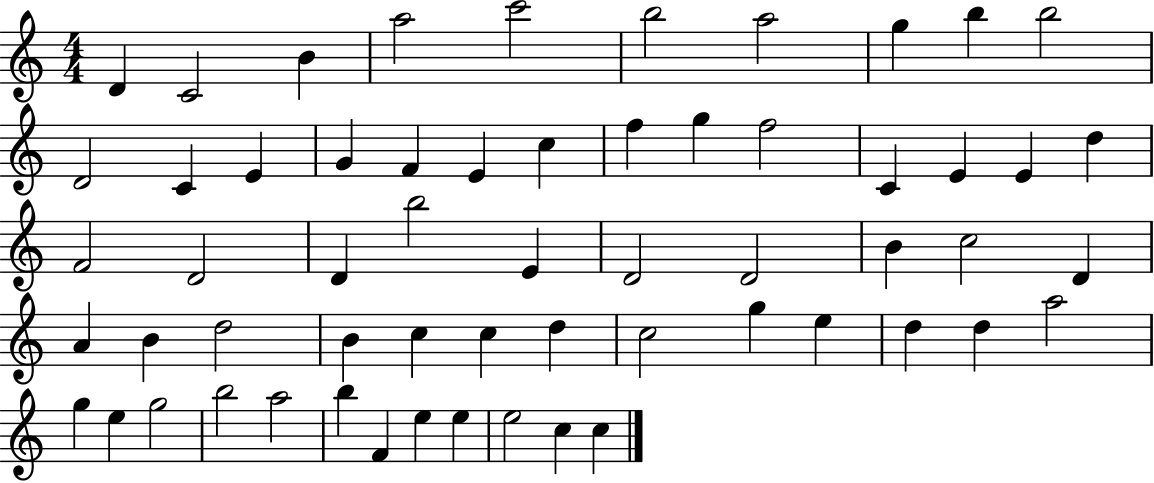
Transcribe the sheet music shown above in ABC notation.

X:1
T:
M:4/4
L:1/8
K:C
D2 C4 B2 | a4 c'4 | b4 a4 | g2 b2 b4 |
D4 C2 E2 | G2 F2 E2 c2 | f2 g2 f4 | C2 E2 E2 d2 |
F4 D4 | D2 b4 E2 | D4 D4 | B2 c4 D2 |
A2 B2 d4 | B2 c2 c2 d2 | c4 g2 e2 | d2 d2 a4 |
g2 e2 g4 | b4 a4 | b2 F2 e2 e2 | e4 c2 c2 |]